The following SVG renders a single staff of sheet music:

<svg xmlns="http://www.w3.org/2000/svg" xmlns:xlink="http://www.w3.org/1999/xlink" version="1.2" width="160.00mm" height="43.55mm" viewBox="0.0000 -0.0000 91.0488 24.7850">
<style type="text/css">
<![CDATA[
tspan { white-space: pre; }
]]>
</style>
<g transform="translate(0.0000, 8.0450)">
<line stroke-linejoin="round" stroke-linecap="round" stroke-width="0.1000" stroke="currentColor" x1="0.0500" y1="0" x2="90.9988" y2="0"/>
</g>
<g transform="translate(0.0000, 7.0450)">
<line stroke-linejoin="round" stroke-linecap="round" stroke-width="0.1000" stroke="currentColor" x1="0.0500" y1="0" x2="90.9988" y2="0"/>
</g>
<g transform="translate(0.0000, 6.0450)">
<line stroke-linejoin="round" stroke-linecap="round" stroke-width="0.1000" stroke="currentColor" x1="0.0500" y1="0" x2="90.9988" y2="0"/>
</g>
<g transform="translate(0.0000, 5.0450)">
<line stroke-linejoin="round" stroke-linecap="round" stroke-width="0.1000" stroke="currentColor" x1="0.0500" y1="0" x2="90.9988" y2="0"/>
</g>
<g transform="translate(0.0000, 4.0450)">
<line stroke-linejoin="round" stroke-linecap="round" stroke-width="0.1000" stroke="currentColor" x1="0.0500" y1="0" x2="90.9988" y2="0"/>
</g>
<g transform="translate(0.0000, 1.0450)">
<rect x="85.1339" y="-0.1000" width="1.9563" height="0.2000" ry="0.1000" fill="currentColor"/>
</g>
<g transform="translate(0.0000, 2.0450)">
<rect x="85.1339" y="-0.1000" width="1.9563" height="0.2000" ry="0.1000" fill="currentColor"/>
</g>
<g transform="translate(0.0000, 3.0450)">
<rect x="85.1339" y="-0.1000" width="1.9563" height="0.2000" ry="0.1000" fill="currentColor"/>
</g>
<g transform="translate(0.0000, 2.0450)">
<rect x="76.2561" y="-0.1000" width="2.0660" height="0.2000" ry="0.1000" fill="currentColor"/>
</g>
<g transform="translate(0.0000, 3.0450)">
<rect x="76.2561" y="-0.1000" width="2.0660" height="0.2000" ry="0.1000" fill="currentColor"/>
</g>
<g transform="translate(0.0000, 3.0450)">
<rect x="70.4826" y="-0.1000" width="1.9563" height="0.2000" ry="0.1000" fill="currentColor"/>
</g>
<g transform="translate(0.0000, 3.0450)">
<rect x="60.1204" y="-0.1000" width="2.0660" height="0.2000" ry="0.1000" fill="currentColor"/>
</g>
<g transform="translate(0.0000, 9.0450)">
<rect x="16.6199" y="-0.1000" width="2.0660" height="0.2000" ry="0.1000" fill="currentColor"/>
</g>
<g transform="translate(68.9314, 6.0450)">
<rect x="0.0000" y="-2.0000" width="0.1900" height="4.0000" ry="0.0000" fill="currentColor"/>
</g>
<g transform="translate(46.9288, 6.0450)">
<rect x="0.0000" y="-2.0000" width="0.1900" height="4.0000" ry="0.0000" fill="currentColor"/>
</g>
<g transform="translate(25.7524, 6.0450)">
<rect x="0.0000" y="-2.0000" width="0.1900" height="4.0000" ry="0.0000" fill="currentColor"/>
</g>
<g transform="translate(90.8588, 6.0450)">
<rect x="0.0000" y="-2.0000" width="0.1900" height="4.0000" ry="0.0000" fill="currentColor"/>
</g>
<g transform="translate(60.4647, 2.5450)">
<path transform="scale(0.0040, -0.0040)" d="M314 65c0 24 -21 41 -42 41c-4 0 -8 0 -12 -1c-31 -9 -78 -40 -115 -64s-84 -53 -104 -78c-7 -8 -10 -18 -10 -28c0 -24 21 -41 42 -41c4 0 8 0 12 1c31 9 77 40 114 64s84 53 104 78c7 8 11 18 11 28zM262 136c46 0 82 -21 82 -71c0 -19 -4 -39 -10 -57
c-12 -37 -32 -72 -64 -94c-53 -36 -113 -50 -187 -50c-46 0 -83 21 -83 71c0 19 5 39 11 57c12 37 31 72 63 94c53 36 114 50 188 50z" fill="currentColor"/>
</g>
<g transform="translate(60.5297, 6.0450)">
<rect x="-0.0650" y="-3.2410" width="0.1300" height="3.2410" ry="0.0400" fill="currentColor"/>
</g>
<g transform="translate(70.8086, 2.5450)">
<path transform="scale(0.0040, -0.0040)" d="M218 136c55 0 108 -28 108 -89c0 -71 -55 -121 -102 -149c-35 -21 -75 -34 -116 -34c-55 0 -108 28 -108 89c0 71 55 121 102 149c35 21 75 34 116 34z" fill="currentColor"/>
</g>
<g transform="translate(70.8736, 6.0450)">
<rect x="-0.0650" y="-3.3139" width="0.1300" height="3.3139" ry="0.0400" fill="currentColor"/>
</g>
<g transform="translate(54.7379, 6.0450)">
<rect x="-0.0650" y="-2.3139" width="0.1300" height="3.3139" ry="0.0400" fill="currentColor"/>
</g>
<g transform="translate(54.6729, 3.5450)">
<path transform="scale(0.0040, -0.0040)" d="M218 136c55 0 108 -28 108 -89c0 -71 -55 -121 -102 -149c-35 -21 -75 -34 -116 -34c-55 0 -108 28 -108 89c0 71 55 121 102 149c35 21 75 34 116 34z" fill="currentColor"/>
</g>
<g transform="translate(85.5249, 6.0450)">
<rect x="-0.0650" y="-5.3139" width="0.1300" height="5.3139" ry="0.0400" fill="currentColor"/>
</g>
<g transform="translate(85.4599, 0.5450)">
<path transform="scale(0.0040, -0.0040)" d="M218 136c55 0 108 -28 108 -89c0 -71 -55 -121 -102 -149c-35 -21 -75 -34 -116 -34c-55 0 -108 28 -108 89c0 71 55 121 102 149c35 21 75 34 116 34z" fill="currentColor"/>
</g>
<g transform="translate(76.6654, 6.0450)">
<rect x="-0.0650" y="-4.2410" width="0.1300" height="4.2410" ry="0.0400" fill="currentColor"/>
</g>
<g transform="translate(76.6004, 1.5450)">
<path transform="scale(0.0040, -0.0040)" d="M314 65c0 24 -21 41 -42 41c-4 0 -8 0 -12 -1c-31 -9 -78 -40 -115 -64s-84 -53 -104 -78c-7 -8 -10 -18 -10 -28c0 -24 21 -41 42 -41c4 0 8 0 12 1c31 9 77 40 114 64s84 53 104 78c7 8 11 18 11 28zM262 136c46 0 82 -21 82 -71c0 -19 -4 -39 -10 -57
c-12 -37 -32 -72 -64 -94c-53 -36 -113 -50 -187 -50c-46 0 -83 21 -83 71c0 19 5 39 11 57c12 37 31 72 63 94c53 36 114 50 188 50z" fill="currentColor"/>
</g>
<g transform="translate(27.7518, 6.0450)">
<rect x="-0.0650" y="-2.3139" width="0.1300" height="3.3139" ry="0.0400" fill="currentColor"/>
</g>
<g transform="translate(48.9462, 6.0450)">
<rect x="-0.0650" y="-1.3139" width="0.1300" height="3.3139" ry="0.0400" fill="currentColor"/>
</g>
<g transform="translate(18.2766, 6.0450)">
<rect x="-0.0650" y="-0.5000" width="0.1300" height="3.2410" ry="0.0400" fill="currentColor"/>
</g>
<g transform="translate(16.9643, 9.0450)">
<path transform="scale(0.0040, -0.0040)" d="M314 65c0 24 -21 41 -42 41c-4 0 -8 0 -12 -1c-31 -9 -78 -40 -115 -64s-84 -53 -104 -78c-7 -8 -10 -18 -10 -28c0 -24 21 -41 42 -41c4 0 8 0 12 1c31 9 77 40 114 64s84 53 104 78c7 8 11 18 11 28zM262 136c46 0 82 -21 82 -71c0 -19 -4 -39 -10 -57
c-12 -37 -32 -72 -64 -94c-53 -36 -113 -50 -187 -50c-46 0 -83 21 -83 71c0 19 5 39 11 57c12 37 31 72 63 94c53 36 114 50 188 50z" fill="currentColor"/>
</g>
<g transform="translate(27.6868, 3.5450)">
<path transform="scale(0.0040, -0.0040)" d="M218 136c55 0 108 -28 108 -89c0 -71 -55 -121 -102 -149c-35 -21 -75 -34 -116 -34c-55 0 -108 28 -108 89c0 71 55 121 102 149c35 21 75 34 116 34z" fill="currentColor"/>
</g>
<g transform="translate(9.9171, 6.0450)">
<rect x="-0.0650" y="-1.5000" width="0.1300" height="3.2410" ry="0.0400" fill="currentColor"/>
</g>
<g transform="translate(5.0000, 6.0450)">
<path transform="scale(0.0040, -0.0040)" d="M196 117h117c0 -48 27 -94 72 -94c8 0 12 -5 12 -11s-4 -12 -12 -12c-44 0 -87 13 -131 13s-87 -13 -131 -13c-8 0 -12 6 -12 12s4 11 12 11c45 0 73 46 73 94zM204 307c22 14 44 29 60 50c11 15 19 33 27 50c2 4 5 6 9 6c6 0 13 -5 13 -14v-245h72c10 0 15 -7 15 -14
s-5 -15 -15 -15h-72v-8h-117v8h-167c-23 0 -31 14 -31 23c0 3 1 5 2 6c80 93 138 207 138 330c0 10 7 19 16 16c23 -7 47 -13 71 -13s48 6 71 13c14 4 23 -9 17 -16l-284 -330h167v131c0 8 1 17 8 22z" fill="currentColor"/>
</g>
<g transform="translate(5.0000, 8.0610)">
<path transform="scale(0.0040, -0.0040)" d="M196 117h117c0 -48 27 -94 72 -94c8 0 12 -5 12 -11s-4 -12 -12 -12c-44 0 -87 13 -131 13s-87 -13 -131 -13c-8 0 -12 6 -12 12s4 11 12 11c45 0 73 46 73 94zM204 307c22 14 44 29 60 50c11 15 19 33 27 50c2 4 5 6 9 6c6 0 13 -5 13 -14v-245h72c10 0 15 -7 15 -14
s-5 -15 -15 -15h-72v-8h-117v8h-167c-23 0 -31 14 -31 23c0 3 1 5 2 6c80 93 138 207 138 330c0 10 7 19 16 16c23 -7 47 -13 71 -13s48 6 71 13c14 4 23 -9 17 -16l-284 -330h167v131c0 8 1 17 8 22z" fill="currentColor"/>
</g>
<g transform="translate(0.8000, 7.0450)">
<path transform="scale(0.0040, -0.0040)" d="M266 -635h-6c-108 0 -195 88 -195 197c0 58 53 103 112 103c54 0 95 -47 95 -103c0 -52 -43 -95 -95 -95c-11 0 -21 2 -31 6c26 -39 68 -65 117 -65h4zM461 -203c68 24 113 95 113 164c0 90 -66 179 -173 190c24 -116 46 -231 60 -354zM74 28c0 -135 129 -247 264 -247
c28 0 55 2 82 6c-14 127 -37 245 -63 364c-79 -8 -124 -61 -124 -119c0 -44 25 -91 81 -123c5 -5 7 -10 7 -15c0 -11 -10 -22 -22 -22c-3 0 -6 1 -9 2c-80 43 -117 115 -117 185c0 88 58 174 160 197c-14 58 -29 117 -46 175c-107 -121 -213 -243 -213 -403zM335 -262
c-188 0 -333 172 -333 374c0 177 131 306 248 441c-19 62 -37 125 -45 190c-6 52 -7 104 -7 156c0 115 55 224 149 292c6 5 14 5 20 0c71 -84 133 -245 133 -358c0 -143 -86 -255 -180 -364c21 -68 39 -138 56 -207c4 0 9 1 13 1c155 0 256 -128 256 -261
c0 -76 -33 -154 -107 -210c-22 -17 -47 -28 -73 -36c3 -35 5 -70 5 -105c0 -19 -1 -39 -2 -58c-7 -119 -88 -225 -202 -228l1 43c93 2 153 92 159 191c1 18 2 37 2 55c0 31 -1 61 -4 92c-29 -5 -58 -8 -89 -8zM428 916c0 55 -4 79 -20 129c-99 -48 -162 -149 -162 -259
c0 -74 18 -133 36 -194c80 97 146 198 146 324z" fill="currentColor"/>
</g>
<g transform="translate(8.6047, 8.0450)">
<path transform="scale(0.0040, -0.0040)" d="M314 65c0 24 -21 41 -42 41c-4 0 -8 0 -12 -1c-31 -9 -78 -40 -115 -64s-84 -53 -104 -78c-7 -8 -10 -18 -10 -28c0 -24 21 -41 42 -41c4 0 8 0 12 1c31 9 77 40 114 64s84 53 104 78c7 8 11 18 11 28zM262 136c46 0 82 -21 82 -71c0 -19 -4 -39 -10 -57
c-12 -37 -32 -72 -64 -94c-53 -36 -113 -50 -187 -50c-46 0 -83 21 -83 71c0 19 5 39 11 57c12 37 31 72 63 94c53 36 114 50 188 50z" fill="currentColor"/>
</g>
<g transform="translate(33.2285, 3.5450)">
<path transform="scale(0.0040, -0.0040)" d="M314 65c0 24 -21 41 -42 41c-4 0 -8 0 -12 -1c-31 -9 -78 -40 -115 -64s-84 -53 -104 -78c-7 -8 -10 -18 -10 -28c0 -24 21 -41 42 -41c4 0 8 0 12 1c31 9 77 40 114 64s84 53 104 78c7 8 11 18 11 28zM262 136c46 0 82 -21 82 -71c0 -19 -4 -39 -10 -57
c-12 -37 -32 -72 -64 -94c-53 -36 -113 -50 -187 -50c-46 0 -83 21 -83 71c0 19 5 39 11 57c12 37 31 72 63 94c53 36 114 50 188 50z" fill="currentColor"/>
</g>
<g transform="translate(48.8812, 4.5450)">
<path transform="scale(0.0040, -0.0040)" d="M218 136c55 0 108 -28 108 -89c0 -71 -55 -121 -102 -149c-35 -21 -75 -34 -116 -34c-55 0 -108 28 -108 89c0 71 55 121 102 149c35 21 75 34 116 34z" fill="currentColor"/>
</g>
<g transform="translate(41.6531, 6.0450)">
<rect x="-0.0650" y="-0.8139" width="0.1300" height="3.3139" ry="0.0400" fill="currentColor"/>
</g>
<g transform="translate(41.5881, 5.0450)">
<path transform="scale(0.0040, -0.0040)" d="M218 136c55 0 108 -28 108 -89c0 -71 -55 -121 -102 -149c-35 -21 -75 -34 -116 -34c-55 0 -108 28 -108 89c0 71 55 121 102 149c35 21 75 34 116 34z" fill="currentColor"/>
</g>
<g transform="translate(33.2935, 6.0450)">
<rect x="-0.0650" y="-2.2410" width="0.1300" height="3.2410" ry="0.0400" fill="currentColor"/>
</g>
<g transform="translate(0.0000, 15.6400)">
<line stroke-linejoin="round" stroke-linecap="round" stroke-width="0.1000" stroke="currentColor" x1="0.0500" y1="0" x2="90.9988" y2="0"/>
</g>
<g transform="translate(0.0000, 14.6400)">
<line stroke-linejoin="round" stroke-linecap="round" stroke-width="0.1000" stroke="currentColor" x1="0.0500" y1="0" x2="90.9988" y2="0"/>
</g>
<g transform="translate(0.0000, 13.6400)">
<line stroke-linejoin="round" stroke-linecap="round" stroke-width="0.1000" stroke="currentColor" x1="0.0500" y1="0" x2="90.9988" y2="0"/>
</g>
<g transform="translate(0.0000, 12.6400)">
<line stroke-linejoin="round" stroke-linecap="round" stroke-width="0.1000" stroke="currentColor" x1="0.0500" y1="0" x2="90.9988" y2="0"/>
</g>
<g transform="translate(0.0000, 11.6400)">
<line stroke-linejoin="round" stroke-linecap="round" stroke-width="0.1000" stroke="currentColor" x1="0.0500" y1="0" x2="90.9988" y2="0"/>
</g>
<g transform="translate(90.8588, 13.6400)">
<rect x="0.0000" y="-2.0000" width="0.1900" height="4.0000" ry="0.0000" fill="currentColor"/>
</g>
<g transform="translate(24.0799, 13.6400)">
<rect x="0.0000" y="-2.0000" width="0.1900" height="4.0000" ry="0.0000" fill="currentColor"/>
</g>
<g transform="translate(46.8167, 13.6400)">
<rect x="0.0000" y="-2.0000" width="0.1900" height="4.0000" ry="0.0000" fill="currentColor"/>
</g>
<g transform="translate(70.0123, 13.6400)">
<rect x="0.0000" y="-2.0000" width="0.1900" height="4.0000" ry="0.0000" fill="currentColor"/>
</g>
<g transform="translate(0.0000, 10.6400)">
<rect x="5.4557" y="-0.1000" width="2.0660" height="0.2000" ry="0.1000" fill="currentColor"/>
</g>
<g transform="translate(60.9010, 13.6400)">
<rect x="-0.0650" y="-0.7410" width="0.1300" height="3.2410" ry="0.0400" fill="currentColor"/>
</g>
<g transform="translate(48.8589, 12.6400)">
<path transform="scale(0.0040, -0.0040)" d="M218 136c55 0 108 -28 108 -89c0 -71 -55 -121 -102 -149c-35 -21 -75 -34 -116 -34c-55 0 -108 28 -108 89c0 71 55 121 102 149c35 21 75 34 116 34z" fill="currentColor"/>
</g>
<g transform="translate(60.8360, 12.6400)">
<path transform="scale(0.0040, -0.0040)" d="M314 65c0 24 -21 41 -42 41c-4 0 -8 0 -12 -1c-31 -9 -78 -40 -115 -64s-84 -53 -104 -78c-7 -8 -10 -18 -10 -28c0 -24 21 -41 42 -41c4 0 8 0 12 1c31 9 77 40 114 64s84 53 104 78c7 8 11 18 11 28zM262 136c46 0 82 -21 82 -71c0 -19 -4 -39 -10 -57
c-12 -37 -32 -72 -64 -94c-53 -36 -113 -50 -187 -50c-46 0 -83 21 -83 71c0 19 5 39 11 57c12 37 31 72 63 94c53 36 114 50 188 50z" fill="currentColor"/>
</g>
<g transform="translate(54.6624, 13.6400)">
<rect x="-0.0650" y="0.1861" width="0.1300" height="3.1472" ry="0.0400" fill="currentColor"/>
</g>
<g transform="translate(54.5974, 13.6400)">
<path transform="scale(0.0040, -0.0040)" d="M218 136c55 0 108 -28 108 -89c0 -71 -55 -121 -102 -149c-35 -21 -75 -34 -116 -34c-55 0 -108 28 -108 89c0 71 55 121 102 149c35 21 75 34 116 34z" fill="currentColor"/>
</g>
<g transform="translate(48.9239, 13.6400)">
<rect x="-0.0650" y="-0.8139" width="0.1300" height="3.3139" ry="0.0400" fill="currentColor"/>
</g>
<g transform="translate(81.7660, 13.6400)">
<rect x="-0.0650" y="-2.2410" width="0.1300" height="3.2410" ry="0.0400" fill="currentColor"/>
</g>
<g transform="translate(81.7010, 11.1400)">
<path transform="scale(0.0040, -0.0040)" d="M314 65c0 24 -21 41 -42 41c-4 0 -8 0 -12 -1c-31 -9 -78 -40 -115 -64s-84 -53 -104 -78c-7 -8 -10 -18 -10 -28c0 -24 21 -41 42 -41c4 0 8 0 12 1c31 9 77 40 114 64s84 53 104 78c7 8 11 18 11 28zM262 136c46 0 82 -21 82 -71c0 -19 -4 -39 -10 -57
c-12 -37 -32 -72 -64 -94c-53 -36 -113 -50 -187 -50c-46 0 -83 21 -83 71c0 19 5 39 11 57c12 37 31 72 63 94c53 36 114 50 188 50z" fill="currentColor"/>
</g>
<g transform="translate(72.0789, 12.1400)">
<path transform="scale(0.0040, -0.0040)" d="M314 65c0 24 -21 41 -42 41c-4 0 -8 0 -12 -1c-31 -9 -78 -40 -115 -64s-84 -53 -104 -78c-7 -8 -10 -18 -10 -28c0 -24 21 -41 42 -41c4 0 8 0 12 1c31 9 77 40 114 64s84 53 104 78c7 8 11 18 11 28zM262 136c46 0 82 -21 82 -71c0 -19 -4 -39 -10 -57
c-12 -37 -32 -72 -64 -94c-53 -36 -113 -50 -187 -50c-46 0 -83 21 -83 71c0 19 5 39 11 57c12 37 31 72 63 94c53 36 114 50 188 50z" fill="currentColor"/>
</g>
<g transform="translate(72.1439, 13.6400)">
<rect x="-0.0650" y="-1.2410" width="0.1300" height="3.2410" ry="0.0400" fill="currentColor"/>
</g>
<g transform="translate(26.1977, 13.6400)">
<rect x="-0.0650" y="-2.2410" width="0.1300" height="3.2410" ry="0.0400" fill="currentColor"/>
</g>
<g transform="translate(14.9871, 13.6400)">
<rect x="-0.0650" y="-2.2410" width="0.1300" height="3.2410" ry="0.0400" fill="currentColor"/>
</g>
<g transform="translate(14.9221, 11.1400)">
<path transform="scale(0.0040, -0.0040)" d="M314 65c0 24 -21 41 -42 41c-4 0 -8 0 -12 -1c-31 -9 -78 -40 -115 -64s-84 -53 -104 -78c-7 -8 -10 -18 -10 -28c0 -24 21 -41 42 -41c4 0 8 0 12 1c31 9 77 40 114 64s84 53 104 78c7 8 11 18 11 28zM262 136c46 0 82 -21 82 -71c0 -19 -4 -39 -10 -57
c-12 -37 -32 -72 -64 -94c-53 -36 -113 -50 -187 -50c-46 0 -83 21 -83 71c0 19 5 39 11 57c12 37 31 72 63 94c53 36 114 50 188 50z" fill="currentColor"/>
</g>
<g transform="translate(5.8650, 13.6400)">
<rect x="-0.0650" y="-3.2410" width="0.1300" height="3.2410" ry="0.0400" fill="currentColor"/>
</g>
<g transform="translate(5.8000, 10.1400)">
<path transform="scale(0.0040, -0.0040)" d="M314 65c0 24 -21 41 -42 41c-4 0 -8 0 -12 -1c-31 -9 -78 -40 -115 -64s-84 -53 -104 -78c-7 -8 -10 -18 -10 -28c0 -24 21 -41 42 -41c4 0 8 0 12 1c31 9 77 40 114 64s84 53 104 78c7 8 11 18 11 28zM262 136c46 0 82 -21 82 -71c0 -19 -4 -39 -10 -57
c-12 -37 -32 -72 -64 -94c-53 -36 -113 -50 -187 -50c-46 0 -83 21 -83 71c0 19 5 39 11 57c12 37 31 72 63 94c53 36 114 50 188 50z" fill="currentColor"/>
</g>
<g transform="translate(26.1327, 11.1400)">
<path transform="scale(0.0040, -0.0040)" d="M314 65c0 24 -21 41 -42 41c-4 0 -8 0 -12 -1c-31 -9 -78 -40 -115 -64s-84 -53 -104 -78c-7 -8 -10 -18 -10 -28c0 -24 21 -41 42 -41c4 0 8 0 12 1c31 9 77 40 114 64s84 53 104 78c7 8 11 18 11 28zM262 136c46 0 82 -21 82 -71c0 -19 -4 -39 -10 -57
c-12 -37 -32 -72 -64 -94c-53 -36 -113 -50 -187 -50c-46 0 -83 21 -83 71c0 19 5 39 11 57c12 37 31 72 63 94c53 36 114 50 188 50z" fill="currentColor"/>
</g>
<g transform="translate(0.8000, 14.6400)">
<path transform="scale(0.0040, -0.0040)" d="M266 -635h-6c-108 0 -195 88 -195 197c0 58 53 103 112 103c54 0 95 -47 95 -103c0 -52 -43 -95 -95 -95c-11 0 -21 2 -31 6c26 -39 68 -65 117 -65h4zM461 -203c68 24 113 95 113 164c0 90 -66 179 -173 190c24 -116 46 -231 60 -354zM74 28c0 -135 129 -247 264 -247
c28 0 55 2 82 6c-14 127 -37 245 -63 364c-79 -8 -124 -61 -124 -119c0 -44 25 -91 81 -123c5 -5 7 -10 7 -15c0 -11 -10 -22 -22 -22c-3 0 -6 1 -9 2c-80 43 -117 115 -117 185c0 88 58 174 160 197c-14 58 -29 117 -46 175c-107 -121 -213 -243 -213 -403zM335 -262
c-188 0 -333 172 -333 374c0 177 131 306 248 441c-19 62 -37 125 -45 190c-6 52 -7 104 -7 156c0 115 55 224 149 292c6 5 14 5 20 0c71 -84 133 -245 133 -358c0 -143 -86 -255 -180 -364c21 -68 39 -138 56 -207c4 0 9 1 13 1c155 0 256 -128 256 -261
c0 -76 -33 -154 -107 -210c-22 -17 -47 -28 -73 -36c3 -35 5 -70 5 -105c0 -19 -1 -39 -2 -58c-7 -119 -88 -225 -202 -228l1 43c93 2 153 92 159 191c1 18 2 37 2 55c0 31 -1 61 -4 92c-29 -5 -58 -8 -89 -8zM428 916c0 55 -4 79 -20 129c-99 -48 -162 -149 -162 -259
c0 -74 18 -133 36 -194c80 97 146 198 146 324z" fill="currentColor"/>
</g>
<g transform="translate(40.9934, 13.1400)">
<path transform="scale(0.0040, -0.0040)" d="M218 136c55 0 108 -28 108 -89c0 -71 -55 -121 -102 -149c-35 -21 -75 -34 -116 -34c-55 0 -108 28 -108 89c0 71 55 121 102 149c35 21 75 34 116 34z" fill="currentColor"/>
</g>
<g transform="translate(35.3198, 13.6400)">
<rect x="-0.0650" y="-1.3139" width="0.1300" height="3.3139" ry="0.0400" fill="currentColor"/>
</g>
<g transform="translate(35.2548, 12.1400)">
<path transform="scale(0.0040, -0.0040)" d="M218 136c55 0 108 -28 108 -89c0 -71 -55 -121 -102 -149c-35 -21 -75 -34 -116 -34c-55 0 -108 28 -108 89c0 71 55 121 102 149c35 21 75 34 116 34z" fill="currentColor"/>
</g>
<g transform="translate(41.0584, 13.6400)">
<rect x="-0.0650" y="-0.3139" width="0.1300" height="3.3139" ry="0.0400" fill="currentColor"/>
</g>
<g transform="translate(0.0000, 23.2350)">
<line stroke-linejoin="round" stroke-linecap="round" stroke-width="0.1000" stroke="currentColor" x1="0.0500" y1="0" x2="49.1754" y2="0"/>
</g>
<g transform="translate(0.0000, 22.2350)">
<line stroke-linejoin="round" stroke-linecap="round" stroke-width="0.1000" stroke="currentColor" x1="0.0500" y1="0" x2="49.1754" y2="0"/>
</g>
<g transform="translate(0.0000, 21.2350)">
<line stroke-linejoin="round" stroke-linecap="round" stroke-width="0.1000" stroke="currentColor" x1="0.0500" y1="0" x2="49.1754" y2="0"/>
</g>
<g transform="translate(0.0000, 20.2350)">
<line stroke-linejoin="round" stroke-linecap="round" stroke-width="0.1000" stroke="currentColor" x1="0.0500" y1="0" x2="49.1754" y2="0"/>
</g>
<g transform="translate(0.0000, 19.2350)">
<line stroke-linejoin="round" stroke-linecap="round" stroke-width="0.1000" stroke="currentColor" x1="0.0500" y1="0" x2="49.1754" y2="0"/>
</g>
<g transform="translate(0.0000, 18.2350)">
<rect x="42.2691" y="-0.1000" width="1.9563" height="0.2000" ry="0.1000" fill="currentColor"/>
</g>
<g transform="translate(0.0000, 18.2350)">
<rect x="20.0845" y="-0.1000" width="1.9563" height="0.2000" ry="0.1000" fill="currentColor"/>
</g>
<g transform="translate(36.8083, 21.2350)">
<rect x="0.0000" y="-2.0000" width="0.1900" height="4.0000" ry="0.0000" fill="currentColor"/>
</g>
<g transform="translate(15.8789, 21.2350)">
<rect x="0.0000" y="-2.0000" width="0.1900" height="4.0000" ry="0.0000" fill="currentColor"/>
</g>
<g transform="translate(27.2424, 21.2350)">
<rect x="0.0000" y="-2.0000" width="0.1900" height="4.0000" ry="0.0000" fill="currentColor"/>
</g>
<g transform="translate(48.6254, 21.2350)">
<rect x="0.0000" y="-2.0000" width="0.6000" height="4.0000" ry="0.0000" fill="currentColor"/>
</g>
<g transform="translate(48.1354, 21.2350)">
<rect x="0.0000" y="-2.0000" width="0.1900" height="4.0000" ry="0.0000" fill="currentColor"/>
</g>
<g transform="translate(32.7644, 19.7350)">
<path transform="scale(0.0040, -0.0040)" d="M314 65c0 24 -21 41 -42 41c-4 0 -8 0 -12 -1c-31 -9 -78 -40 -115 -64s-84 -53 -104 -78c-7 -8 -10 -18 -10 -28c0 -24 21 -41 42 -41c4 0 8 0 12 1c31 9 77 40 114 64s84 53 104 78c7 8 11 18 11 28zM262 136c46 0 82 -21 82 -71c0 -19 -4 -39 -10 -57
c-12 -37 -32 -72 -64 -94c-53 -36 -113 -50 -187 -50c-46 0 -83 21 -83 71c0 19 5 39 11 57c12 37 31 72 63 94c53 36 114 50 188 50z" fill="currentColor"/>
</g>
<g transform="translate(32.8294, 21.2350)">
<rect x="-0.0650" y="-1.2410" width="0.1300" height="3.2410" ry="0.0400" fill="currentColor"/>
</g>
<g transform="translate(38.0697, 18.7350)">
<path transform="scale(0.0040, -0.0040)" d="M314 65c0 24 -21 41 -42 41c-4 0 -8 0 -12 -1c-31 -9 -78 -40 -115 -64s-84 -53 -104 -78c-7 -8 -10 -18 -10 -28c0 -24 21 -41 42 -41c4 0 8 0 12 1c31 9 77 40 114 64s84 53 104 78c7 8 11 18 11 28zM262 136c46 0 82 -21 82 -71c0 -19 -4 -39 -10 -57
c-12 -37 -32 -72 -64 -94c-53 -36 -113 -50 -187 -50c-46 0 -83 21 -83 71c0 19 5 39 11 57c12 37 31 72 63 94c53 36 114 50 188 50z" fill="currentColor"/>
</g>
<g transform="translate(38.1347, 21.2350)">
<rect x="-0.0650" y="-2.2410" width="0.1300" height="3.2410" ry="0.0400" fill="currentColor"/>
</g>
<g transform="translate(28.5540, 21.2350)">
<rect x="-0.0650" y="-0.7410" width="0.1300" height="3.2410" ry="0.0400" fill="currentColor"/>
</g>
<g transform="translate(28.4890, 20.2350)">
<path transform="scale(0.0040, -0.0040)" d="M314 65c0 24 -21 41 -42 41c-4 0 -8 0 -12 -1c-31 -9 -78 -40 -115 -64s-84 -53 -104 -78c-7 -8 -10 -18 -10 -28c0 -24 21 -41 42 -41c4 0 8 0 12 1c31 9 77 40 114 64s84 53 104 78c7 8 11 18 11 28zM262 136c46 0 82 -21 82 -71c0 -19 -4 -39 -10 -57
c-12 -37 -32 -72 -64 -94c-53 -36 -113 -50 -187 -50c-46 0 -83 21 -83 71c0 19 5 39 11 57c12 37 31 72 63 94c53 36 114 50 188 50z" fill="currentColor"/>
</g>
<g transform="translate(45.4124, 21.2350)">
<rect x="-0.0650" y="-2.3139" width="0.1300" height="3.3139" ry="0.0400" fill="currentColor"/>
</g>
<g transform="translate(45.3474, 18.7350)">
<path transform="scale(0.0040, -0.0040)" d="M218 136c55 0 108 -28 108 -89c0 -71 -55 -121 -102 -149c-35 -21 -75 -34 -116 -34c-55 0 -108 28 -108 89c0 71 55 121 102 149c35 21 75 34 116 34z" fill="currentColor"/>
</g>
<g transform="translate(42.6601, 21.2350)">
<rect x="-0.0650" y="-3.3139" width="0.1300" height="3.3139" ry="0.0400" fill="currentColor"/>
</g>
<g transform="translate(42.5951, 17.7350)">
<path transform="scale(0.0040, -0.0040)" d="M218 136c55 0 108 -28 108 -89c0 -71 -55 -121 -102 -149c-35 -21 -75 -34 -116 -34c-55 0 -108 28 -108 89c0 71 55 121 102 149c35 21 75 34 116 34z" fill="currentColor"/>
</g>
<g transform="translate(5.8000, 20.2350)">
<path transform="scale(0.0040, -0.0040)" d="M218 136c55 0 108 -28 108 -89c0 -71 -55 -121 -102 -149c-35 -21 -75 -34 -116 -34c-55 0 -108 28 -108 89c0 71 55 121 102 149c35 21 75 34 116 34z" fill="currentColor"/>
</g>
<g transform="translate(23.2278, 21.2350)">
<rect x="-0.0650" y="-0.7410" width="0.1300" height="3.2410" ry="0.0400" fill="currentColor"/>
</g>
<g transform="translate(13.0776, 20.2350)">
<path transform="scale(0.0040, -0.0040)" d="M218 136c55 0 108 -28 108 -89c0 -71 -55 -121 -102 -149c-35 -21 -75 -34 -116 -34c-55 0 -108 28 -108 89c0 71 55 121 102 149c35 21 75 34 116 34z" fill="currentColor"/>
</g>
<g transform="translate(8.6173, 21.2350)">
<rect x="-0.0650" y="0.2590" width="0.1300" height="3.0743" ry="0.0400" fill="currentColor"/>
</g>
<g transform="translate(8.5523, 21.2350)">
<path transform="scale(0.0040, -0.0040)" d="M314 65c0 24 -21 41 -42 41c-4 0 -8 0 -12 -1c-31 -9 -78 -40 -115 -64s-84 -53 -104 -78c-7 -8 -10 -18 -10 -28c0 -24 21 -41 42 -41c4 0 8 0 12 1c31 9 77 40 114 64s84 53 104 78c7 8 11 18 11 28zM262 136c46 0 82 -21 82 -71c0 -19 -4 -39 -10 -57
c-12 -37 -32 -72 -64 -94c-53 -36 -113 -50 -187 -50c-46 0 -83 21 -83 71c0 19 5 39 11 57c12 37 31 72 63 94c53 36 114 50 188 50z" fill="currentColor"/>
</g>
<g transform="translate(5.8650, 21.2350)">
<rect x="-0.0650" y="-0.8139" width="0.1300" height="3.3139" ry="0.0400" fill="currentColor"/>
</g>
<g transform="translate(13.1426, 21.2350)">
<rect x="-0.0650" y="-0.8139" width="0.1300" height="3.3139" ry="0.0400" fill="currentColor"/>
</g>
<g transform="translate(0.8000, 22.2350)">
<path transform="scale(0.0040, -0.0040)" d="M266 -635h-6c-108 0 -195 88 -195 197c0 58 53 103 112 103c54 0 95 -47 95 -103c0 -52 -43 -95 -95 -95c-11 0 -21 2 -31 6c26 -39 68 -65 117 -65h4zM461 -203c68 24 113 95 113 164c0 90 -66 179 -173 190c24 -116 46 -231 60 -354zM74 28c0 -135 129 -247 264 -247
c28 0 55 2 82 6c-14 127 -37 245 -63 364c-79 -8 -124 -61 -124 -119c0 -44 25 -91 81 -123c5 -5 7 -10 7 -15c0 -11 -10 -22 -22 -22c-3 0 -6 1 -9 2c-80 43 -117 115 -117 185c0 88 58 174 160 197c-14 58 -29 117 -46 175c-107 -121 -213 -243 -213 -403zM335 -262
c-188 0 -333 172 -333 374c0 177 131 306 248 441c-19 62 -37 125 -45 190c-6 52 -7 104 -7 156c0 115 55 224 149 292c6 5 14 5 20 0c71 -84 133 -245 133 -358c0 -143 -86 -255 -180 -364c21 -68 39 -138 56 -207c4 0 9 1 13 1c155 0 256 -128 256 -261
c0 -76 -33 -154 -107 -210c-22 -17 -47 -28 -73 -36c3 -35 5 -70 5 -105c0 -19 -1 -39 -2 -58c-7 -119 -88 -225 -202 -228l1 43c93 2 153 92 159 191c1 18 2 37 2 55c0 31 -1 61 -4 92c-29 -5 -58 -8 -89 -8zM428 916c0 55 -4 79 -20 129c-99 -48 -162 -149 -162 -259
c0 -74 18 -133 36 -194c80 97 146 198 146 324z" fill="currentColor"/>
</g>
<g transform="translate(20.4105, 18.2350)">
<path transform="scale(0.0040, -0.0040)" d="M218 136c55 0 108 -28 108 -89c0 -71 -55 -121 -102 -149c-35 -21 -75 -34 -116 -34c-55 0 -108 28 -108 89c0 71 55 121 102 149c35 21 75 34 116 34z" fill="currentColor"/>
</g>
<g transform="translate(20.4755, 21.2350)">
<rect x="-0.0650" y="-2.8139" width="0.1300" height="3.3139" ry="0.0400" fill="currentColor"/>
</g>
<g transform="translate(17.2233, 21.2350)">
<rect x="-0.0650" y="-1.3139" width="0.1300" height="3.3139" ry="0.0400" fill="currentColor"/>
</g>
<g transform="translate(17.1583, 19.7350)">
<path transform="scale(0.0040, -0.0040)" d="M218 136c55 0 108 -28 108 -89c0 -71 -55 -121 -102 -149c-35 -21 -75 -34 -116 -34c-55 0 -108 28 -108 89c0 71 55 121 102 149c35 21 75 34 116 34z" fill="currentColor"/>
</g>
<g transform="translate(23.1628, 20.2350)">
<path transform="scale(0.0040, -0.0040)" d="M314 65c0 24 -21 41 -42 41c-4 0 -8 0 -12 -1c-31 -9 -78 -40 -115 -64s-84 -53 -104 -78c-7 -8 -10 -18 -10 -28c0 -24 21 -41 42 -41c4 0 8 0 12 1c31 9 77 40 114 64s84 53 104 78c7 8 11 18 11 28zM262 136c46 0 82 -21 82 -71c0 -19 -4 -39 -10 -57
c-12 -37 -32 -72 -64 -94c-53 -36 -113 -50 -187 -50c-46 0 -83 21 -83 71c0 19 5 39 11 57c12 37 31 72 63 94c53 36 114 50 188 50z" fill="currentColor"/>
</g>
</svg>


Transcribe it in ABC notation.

X:1
T:
M:4/4
L:1/8
K:C
E4 C4 | g2 g4 d2 | e2 g2 b4 | b2 d'4 f'2 |
b4 g4 | g4 e2 c2 | d2 B2 d4 | e4 g4 |
d2 B4 d2 | e2 a2 d4 | d4 e4 | g4 b2 g2 |]